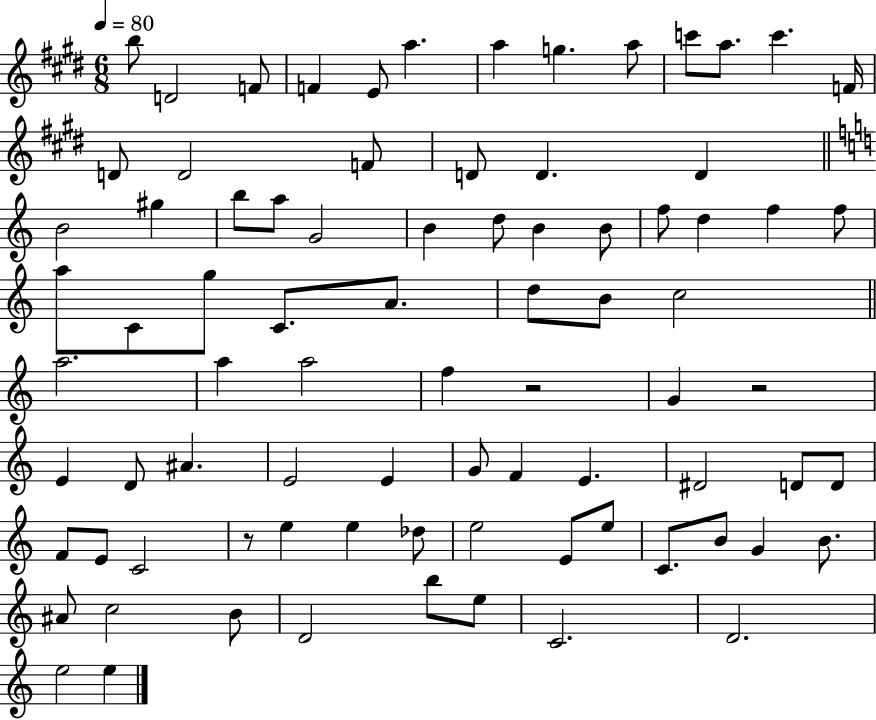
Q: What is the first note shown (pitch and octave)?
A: B5